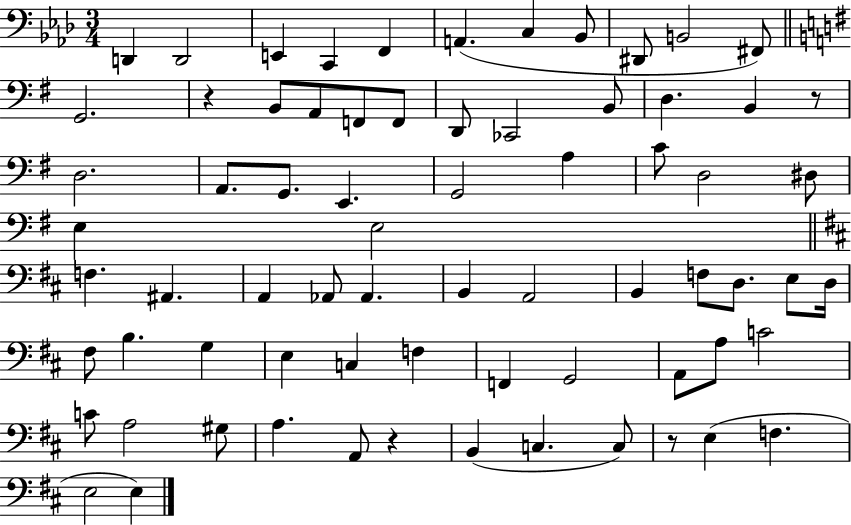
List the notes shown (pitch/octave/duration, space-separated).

D2/q D2/h E2/q C2/q F2/q A2/q. C3/q Bb2/e D#2/e B2/h F#2/e G2/h. R/q B2/e A2/e F2/e F2/e D2/e Cb2/h B2/e D3/q. B2/q R/e D3/h. A2/e. G2/e. E2/q. G2/h A3/q C4/e D3/h D#3/e E3/q E3/h F3/q. A#2/q. A2/q Ab2/e Ab2/q. B2/q A2/h B2/q F3/e D3/e. E3/e D3/s F#3/e B3/q. G3/q E3/q C3/q F3/q F2/q G2/h A2/e A3/e C4/h C4/e A3/h G#3/e A3/q. A2/e R/q B2/q C3/q. C3/e R/e E3/q F3/q. E3/h E3/q